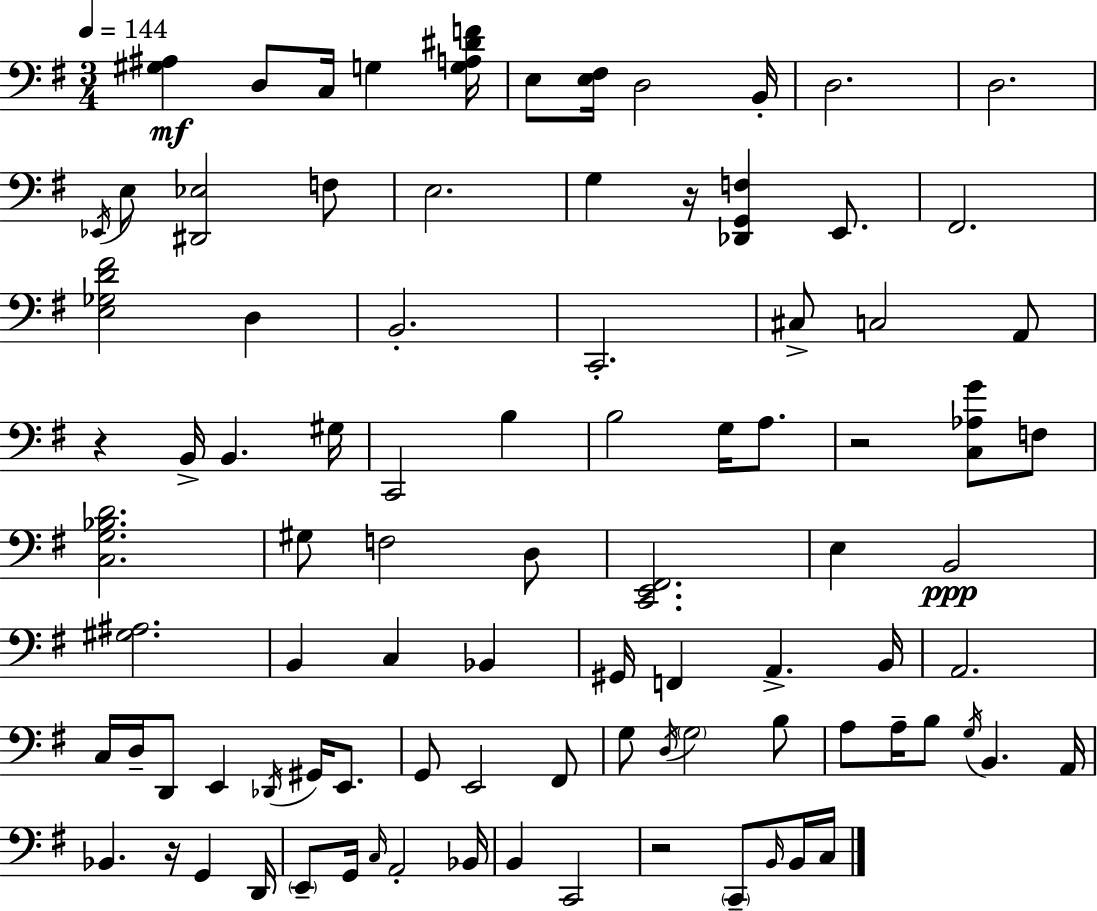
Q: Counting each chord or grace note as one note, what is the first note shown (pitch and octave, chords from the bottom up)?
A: [G#3,A#3]